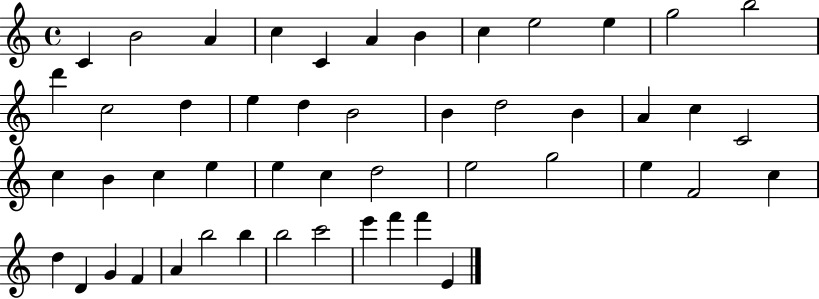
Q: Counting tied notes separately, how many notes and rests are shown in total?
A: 49